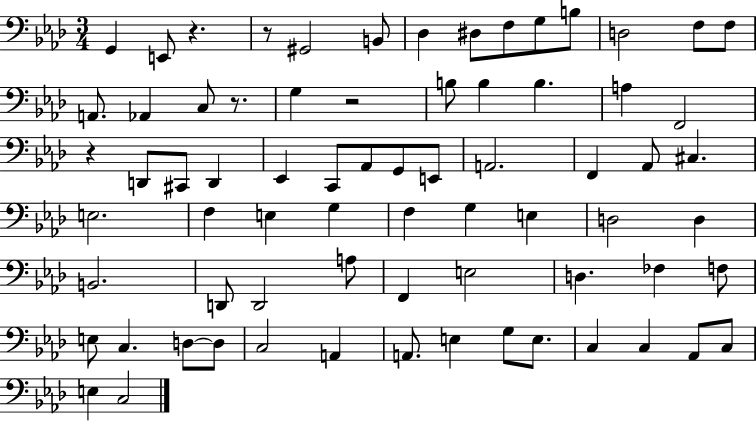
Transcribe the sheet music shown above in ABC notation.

X:1
T:
M:3/4
L:1/8
K:Ab clef=bass
G,,2 =E,, z3 | z ^G,,4 =B,, | D,2 ^D, F, G, =B, | =D,4 F, F, |
=A,,3/2 _A,,2 C, z3/2 | G,2 z4 | =B, =B,2 =B,3 | =A,2 F,,4 |
z2 =D,, ^C,, =D,,2 | E,,2 C,, A,, G,, =E,, | =A,,6 | F,,2 A,, ^C,3 |
=E,6 | F,2 =E,2 G,2 | F,2 G,2 =E,2 | =D,4 =D,2 |
=B,,6 | =D,, =D,,4 =A, | F,,2 =E,4 | =D,3 _F,2 =F, |
=E, C,3 =D,- =D, | C,4 =A,,2 | =A,,3/2 =E,2 G, =E,3/2 | C,2 C,2 A,, C, |
=E,2 C,4 |]